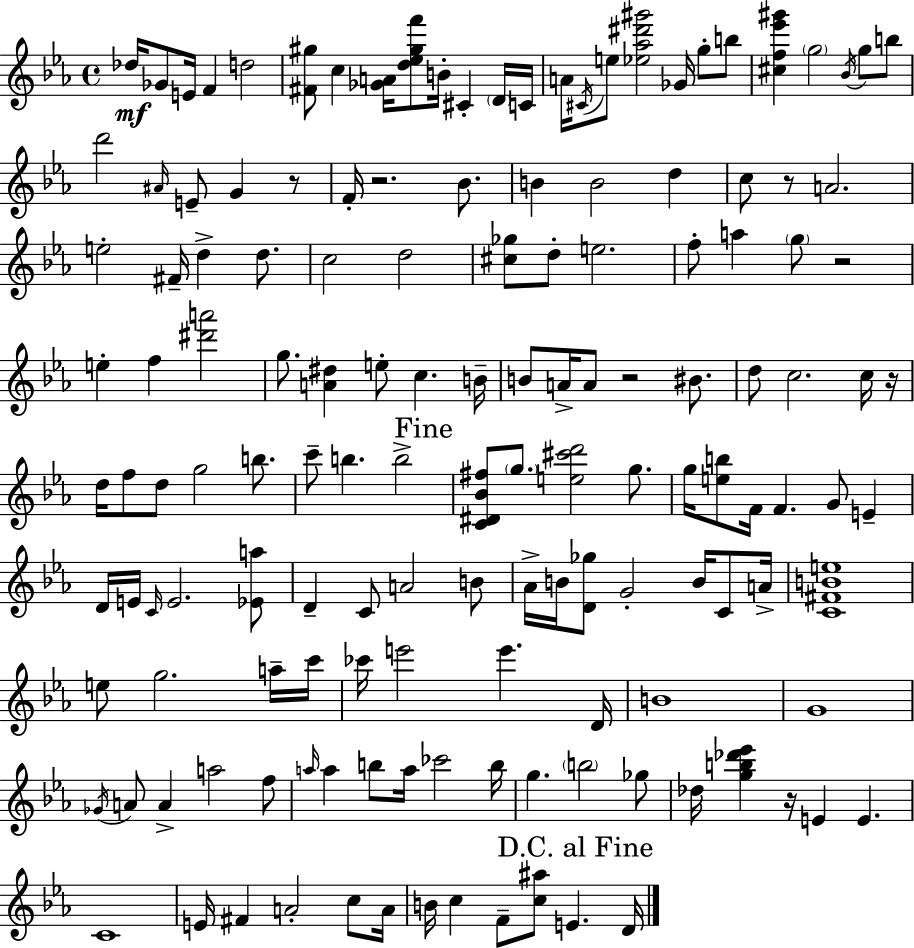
Db5/s Gb4/e E4/s F4/q D5/h [F#4,G#5]/e C5/q [Gb4,A4]/s [D5,Eb5,G#5,F6]/e B4/s C#4/q D4/s C4/s A4/s {C#4/s} E5/e [Eb5,Ab5,D#6,G#6]/h Gb4/s G5/e B5/e [C#5,F5,Eb6,G#6]/q G5/h {Bb4/s} G5/e B5/e D6/h {A#4/s} E4/e G4/q R/e F4/s R/h. Bb4/e. B4/q B4/h D5/q C5/e R/e A4/h. E5/h F#4/s D5/q D5/e. C5/h D5/h [C#5,Gb5]/e D5/e E5/h. F5/e A5/q G5/e R/h E5/q F5/q [D#6,A6]/h G5/e. [A4,D#5]/q E5/e C5/q. B4/s B4/e A4/s A4/e R/h B#4/e. D5/e C5/h. C5/s R/s D5/s F5/e D5/e G5/h B5/e. C6/e B5/q. B5/h [C4,D#4,Bb4,F#5]/e G5/e. [E5,C#6,D6]/h G5/e. G5/s [E5,B5]/e F4/s F4/q. G4/e E4/q D4/s E4/s {C4/s} E4/h. [Eb4,A5]/e D4/q C4/e A4/h B4/e Ab4/s B4/s [D4,Gb5]/e G4/h B4/s C4/e A4/s [C4,F#4,B4,E5]/w E5/e G5/h. A5/s C6/s Cb6/s E6/h E6/q. D4/s B4/w G4/w {Gb4/s} A4/e A4/q A5/h F5/e {A5/s} A5/q B5/e A5/s Cb6/h B5/s G5/q. B5/h Gb5/e Db5/s [G5,B5,Db6,Eb6]/q R/s E4/q E4/q. C4/w E4/s F#4/q A4/h C5/e A4/s B4/s C5/q F4/e [C5,A#5]/e E4/q. D4/s